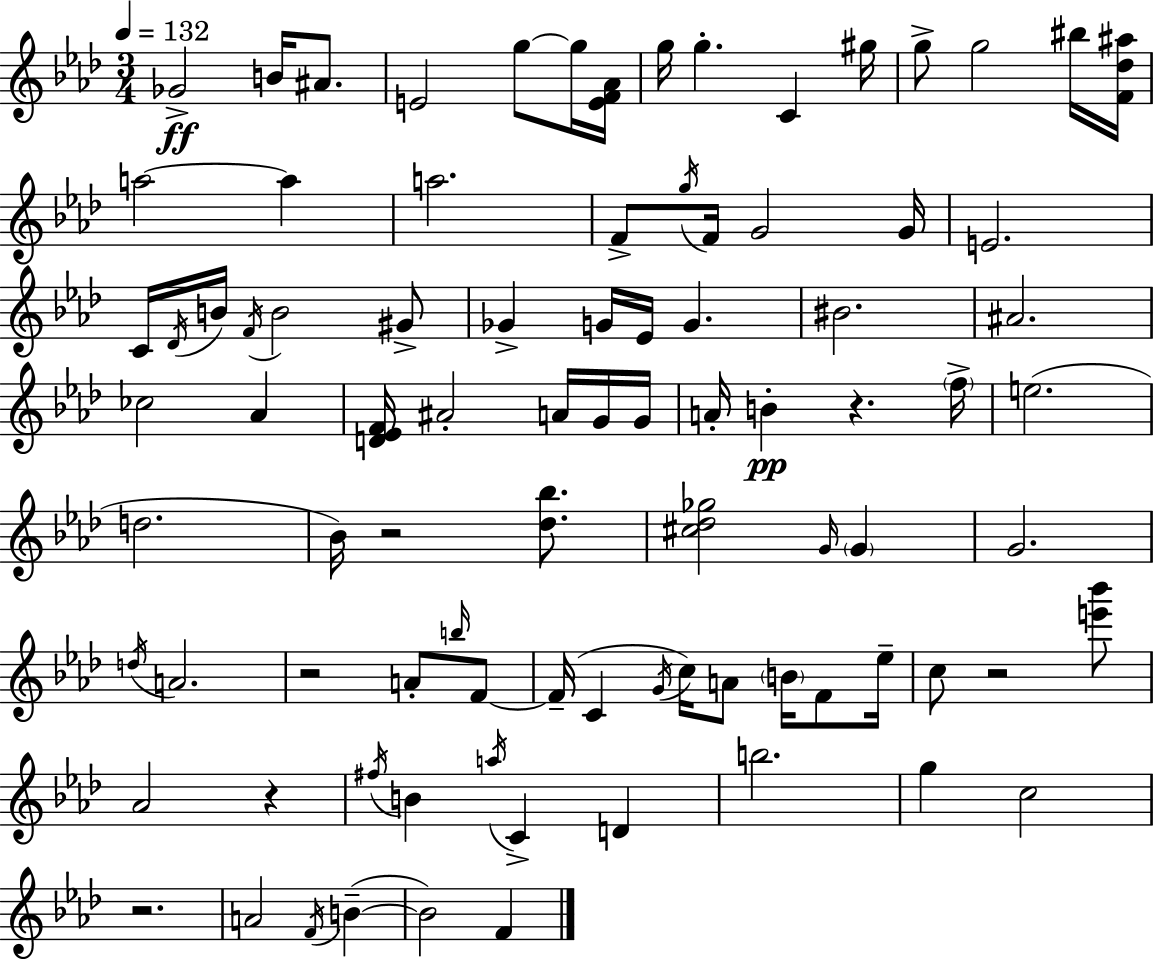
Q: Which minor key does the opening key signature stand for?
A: F minor